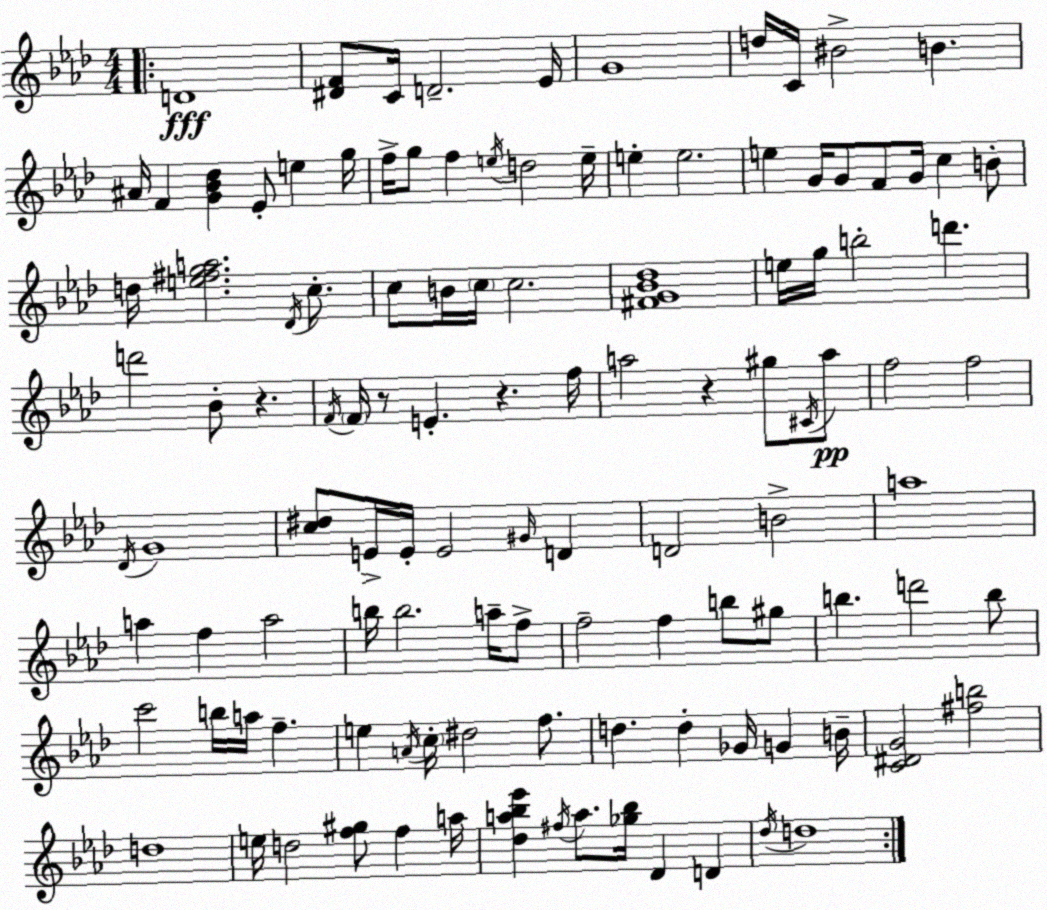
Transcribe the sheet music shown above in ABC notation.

X:1
T:
M:4/4
L:1/8
K:Fm
|: !fff!=D8 | [^DF] C/2 !tenuto!=D6 E/2 | G8 | =d/2 C/2 !accent!^B4 =B3 |
^A/2 F2 [GBd]2 .E =e2 g/2 | !accent!f/2 g f2 {/=e/2} =d4 !tenuto!=e/2 | .=e2 =e6 | =e2 G/2 G F G/2 c2 .=B |
=d/2 [=e^fg=a]6 {/_D/2} .c3/2 | c =B/2 c/2 c6 | [^FGBd]8 | =e/2 g/2 .=b4 =d'3 |
=d'4 .B z3 | {/F/2} F/2 z .=E3 z3 f/2 | =a4 z2 ^g {/^C/2} !pp!=a | f4 f4 |
{/D/2} G8 | [c^d] !accent!=E/2 .=E/2 =E4 {^G/2} =D2 | =D4 !accent!=B4 | =a8 |
=a2 f2 =a4 | =b/2 =b6 !tenuto!=a/2 !accent!f | !tenuto!f4 f2 =b ^g | =b3 =d'4 =b |
c'4 =b/2 =a/2 !tenuto!f3 | =e2 {/=A/2} .c/2 ^d4 f3/2 | =d3 .=d2 _G/2 =G2 !tenuto!=B/2 | [C^DG]4 [^f=b]4 |
=d8 | =e/2 =d4 [f^g] f2 =a/2 | [d=abe']2 {/^f/2} =a3/2 [_gb]/2 D2 =D2 | {/d/2} =d8 :|